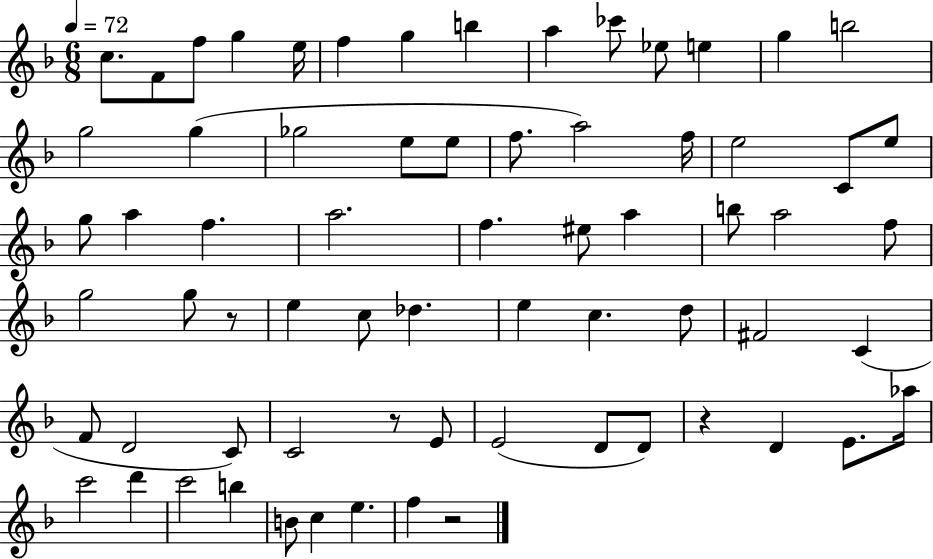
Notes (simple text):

C5/e. F4/e F5/e G5/q E5/s F5/q G5/q B5/q A5/q Cb6/e Eb5/e E5/q G5/q B5/h G5/h G5/q Gb5/h E5/e E5/e F5/e. A5/h F5/s E5/h C4/e E5/e G5/e A5/q F5/q. A5/h. F5/q. E#5/e A5/q B5/e A5/h F5/e G5/h G5/e R/e E5/q C5/e Db5/q. E5/q C5/q. D5/e F#4/h C4/q F4/e D4/h C4/e C4/h R/e E4/e E4/h D4/e D4/e R/q D4/q E4/e. Ab5/s C6/h D6/q C6/h B5/q B4/e C5/q E5/q. F5/q R/h